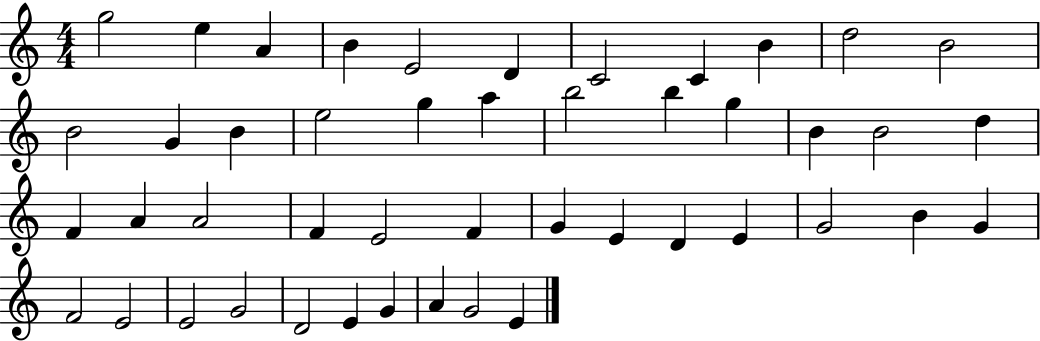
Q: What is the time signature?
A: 4/4